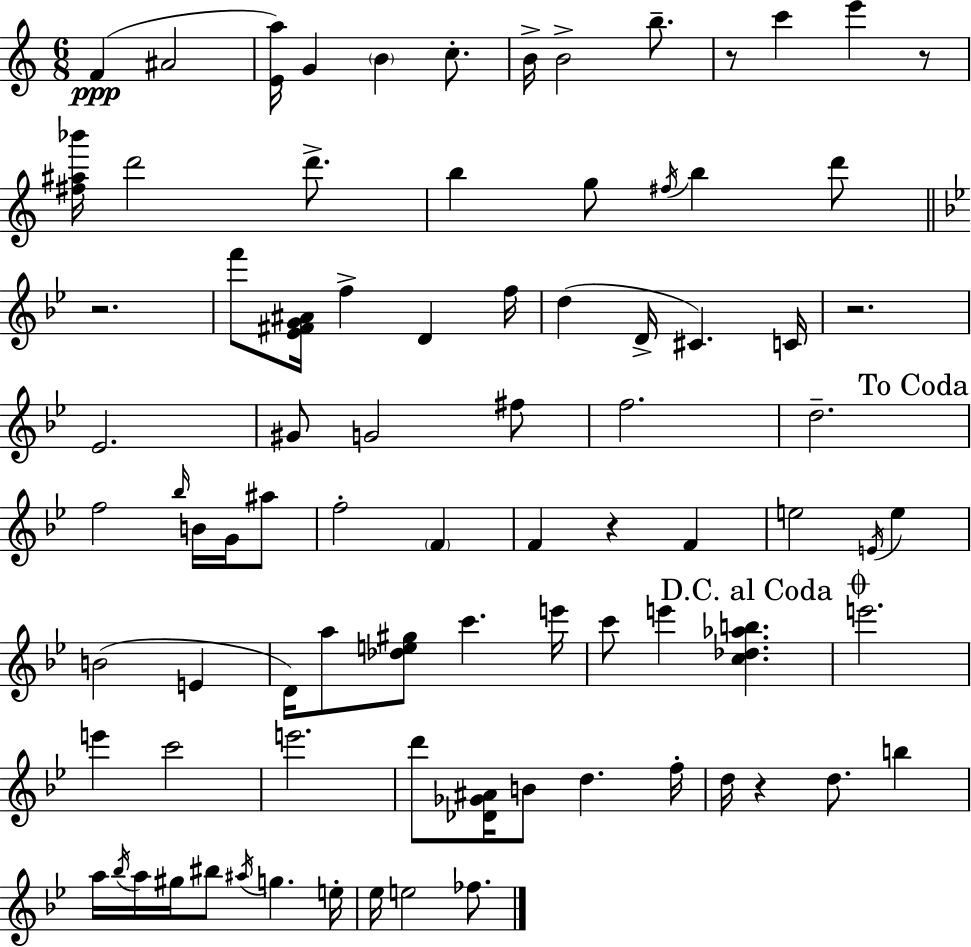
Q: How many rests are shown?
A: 6